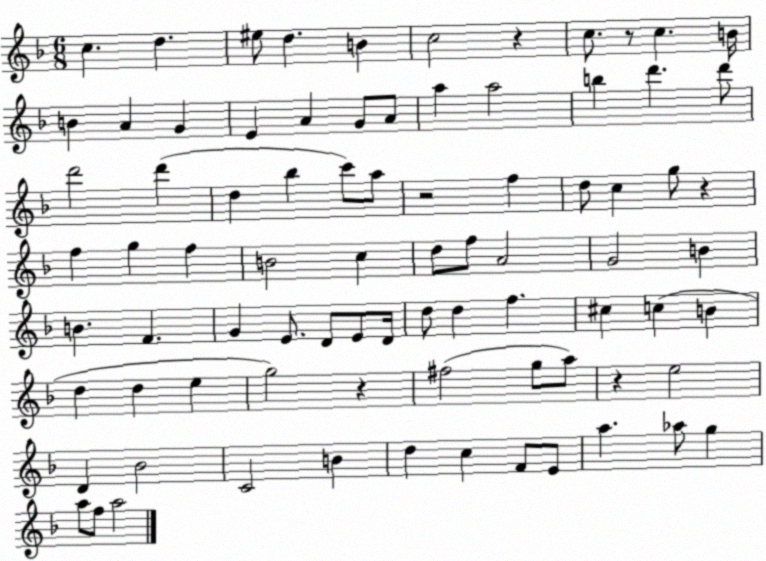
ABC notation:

X:1
T:
M:6/8
L:1/8
K:F
c3 d3 | ^e d3 =B2 | c4 z2 | c3/2 z c3 =B/2 |
=B2 A2 G2 | E2 A2 G A | a2 a4 | =b2 d'3 d' |
d'4 (d'2 | d2 b2 c') a | z4 f2 | d c2 g z2 |
f2 g2 f2 | =B4 c2 | d f A4 | G4 =B2 |
=B3 F3 | G2 E3/2 D E D/2 | d d2 f3 | ^c2 (=c2 =B2 |
d2 d2 e2 | g4) z2 | (^f4 g a) | z2 e4 |
D2 B4 | C4 =B2 | d2 c2 F E | a3 _a g2 |
a f a4 |]